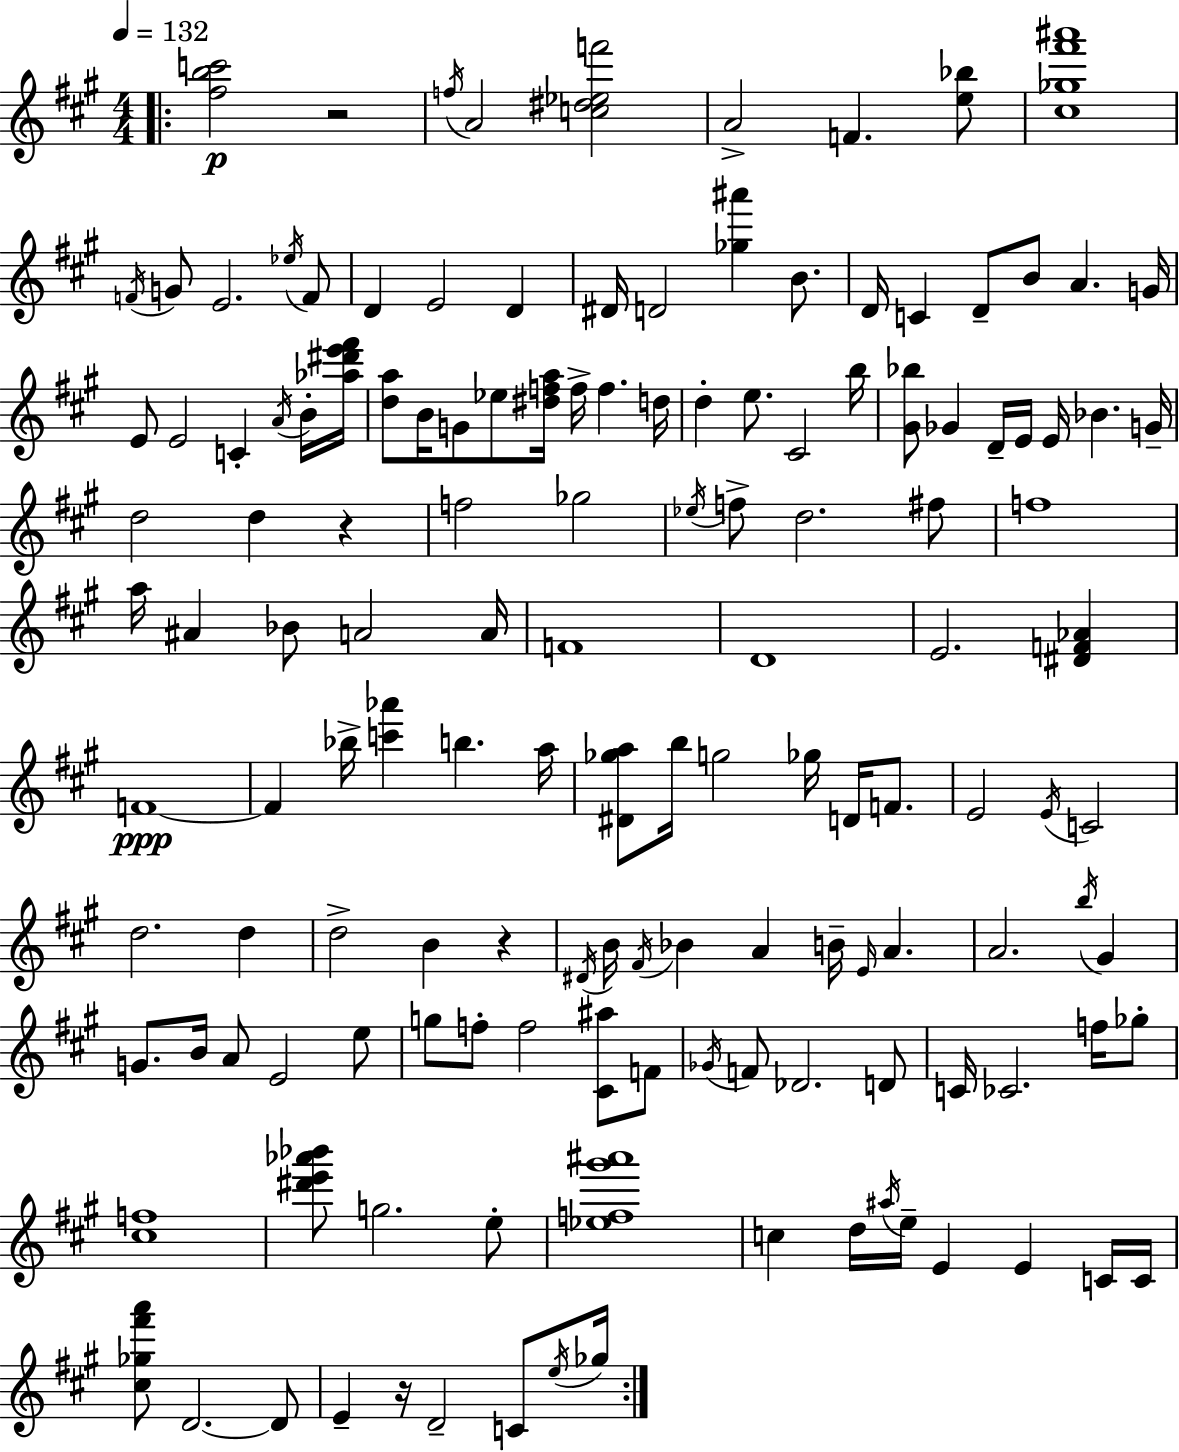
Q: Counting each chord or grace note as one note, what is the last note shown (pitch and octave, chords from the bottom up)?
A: Gb5